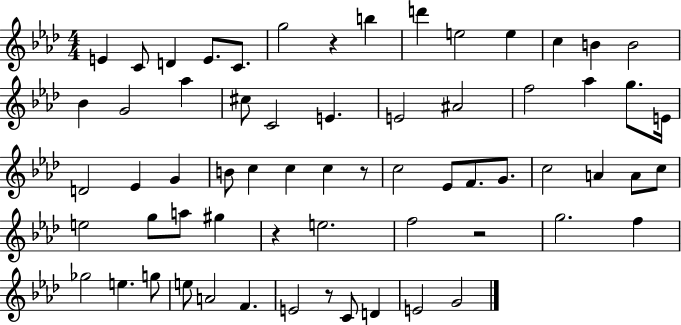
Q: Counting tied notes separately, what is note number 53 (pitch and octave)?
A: A4